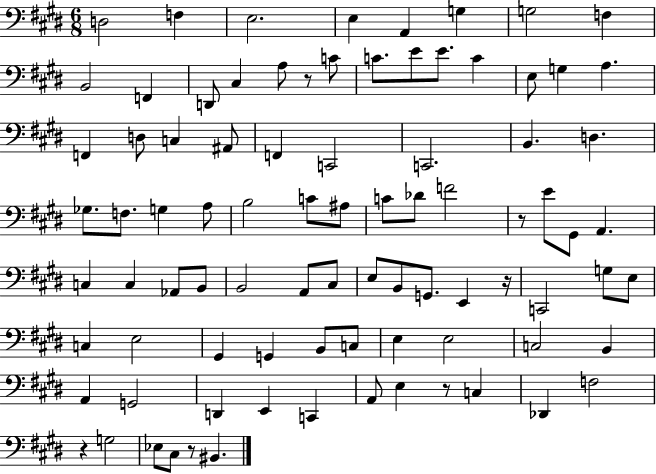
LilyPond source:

{
  \clef bass
  \numericTimeSignature
  \time 6/8
  \key e \major
  d2 f4 | e2. | e4 a,4 g4 | g2 f4 | \break b,2 f,4 | d,8 cis4 a8 r8 c'8 | c'8. e'8 e'8. c'4 | e8 g4 a4. | \break f,4 d8 c4 ais,8 | f,4 c,2 | c,2. | b,4. d4. | \break ges8. f8. g4 a8 | b2 c'8 ais8 | c'8 des'8 f'2 | r8 e'8 gis,8 a,4. | \break c4 c4 aes,8 b,8 | b,2 a,8 cis8 | e8 b,8 g,8. e,4 r16 | c,2 g8 e8 | \break c4 e2 | gis,4 g,4 b,8 c8 | e4 e2 | c2 b,4 | \break a,4 g,2 | d,4 e,4 c,4 | a,8 e4 r8 c4 | des,4 f2 | \break r4 g2 | ees8 cis8 r8 bis,4. | \bar "|."
}